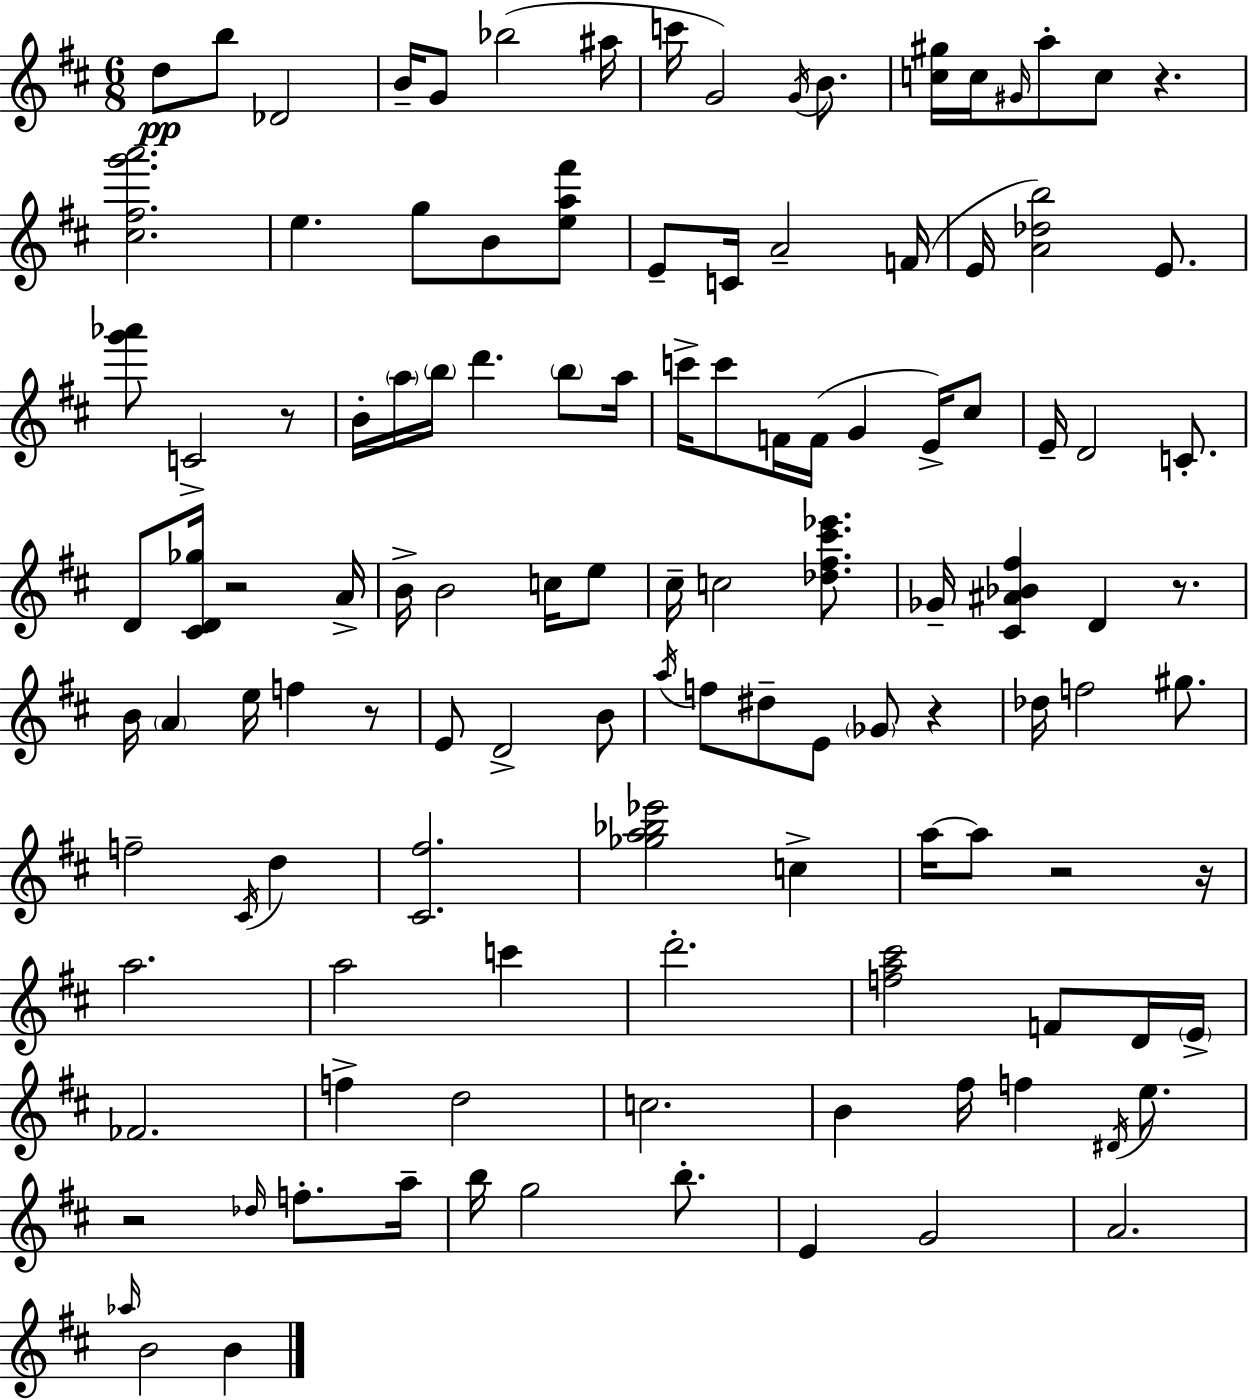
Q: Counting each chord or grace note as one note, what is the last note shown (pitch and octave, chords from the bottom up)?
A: B4